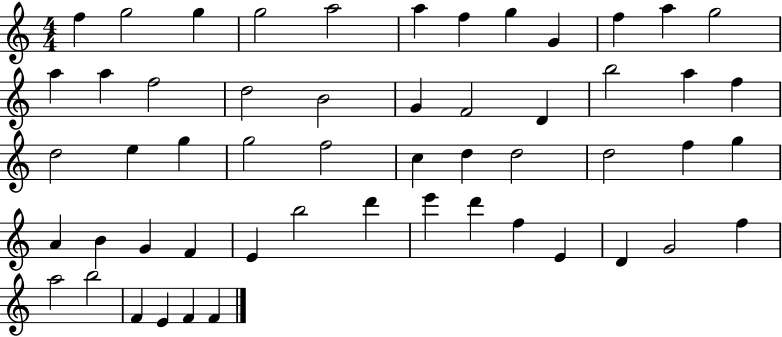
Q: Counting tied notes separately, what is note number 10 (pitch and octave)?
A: F5